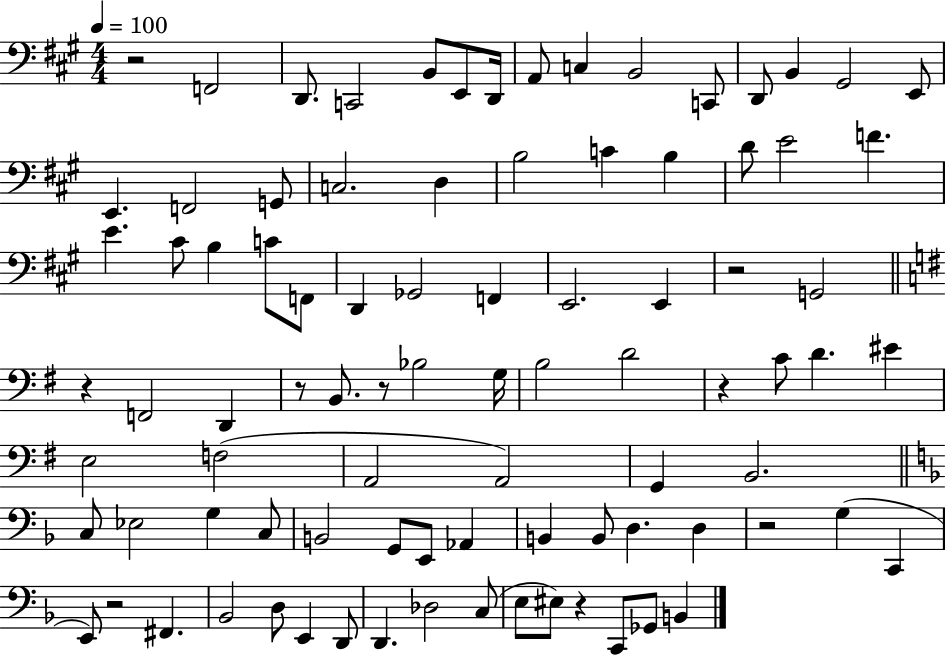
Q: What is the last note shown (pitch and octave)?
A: B2